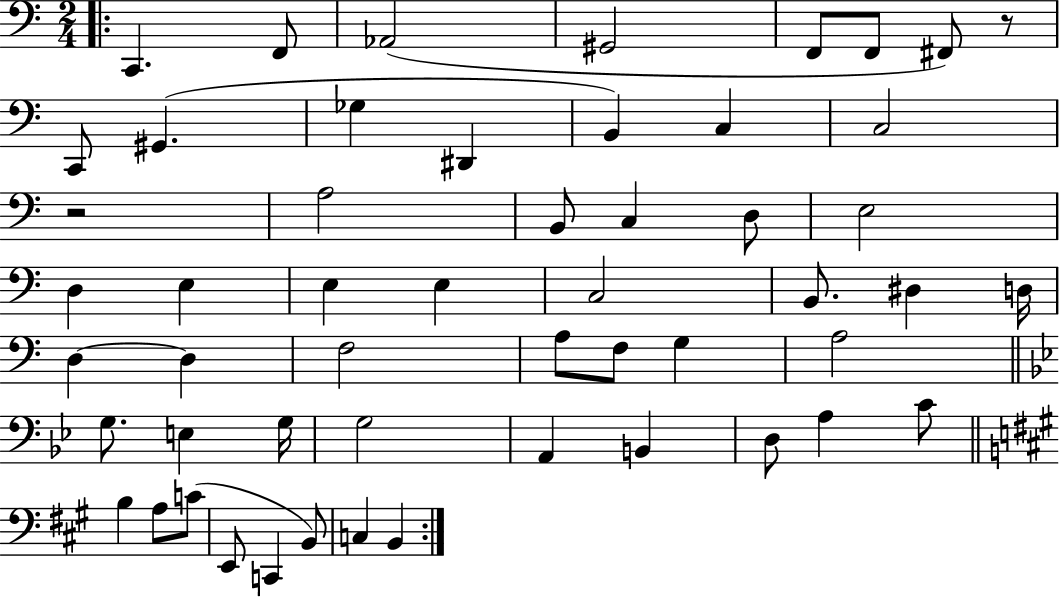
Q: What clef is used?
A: bass